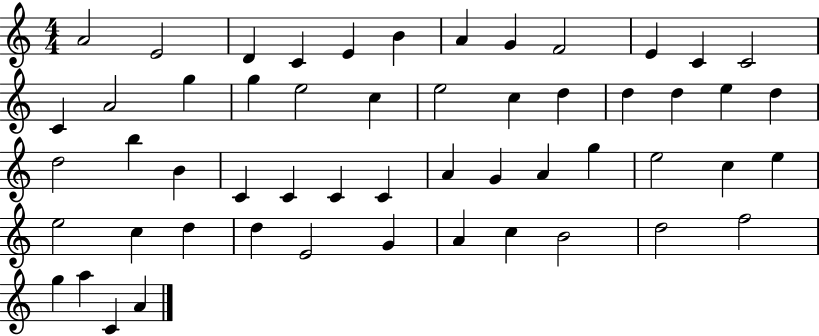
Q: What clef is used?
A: treble